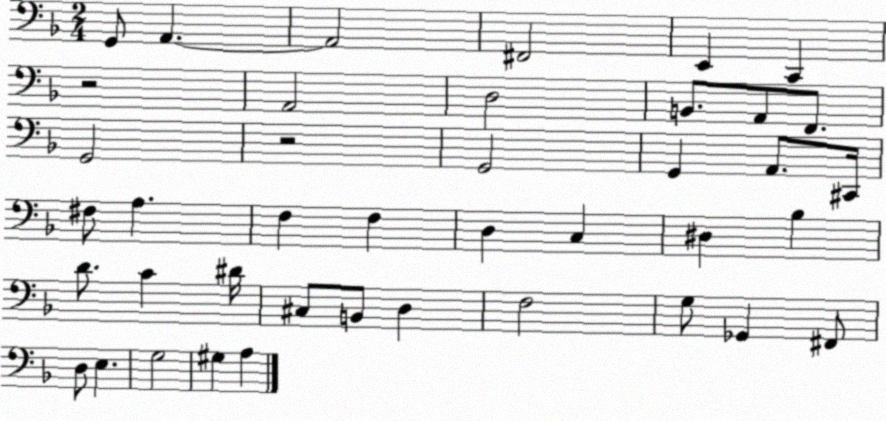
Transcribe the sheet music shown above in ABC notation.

X:1
T:
M:2/4
L:1/8
K:F clef=bass
G,, A,,3- | A,,4 | ^F,,4 | E,,2 C,,2 |
z4 | A,,4 | D,4 | =B,,3/2 A,, F,,3/2 |
G,,4 | z4 | G,,4 | G,,2 A,,3/2 ^C,,/2 |
^F, A,3 | F,2 F,2 | D,2 C,2 | ^D,2 B,2 |
D3/2 C2 ^D/2 | ^C, =B,, D,2 | F,4 | G, _G,,2 ^F,, |
D, E,3 | G,4 | ^G,2 A,2 |]